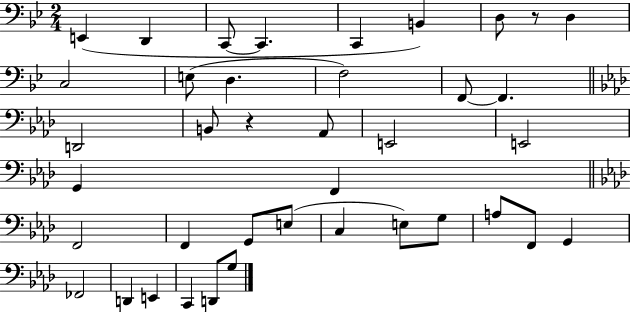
E2/q D2/q C2/e C2/q. C2/q B2/q D3/e R/e D3/q C3/h E3/e D3/q. F3/h F2/e F2/q. D2/h B2/e R/q Ab2/e E2/h E2/h G2/q F2/q F2/h F2/q G2/e E3/e C3/q E3/e G3/e A3/e F2/e G2/q Fb2/h D2/q E2/q C2/q D2/e G3/e